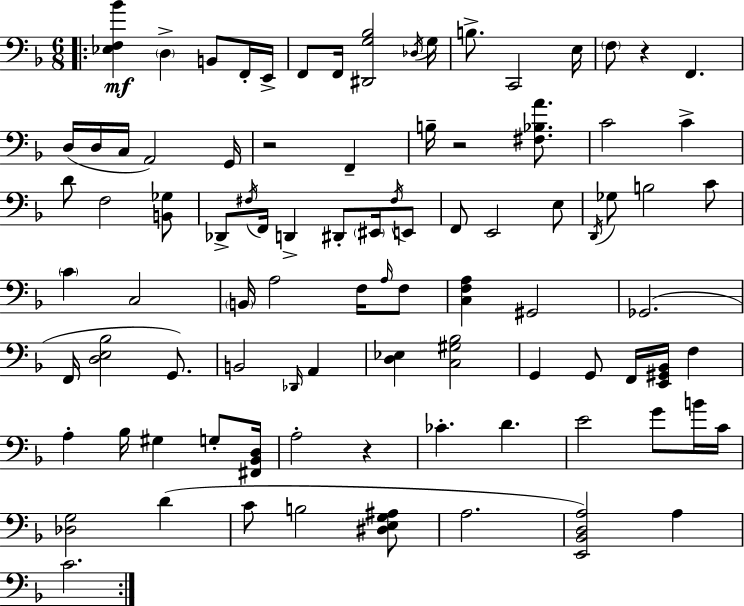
[Eb3,F3,Bb4]/q D3/q B2/e F2/s E2/s F2/e F2/s [D#2,G3,Bb3]/h {Db3/s} G3/s B3/e. C2/h E3/s F3/e R/q F2/q. D3/s D3/s C3/s A2/h G2/s R/h F2/q B3/s R/h [F#3,Bb3,A4]/e. C4/h C4/q D4/e F3/h [B2,Gb3]/e Db2/e {F#3/s} F2/s D2/q D#2/e E#2/s {F#3/s} E2/e F2/e E2/h E3/e {D2/s} Gb3/e B3/h C4/e C4/q C3/h B2/s A3/h F3/s {A3/s} F3/e [C3,F3,A3]/q G#2/h Gb2/h. F2/s [D3,E3,Bb3]/h G2/e. B2/h {Db2/s} A2/q [D3,Eb3]/q [C3,G#3,Bb3]/h G2/q G2/e F2/s [E2,G#2,Bb2]/s F3/q A3/q Bb3/s G#3/q G3/e [F#2,Bb2,D3]/s A3/h R/q Cb4/q. D4/q. E4/h G4/e B4/s C4/s [Db3,G3]/h D4/q C4/e B3/h [D#3,E3,G3,A#3]/e A3/h. [E2,Bb2,D3,A3]/h A3/q C4/h.